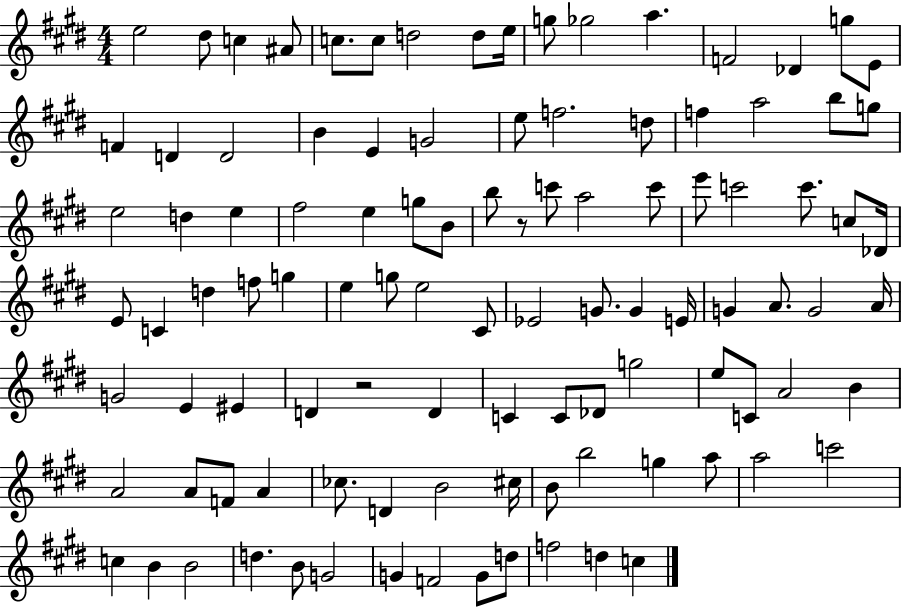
E5/h D#5/e C5/q A#4/e C5/e. C5/e D5/h D5/e E5/s G5/e Gb5/h A5/q. F4/h Db4/q G5/e E4/e F4/q D4/q D4/h B4/q E4/q G4/h E5/e F5/h. D5/e F5/q A5/h B5/e G5/e E5/h D5/q E5/q F#5/h E5/q G5/e B4/e B5/e R/e C6/e A5/h C6/e E6/e C6/h C6/e. C5/e Db4/s E4/e C4/q D5/q F5/e G5/q E5/q G5/e E5/h C#4/e Eb4/h G4/e. G4/q E4/s G4/q A4/e. G4/h A4/s G4/h E4/q E#4/q D4/q R/h D4/q C4/q C4/e Db4/e G5/h E5/e C4/e A4/h B4/q A4/h A4/e F4/e A4/q Cb5/e. D4/q B4/h C#5/s B4/e B5/h G5/q A5/e A5/h C6/h C5/q B4/q B4/h D5/q. B4/e G4/h G4/q F4/h G4/e D5/e F5/h D5/q C5/q